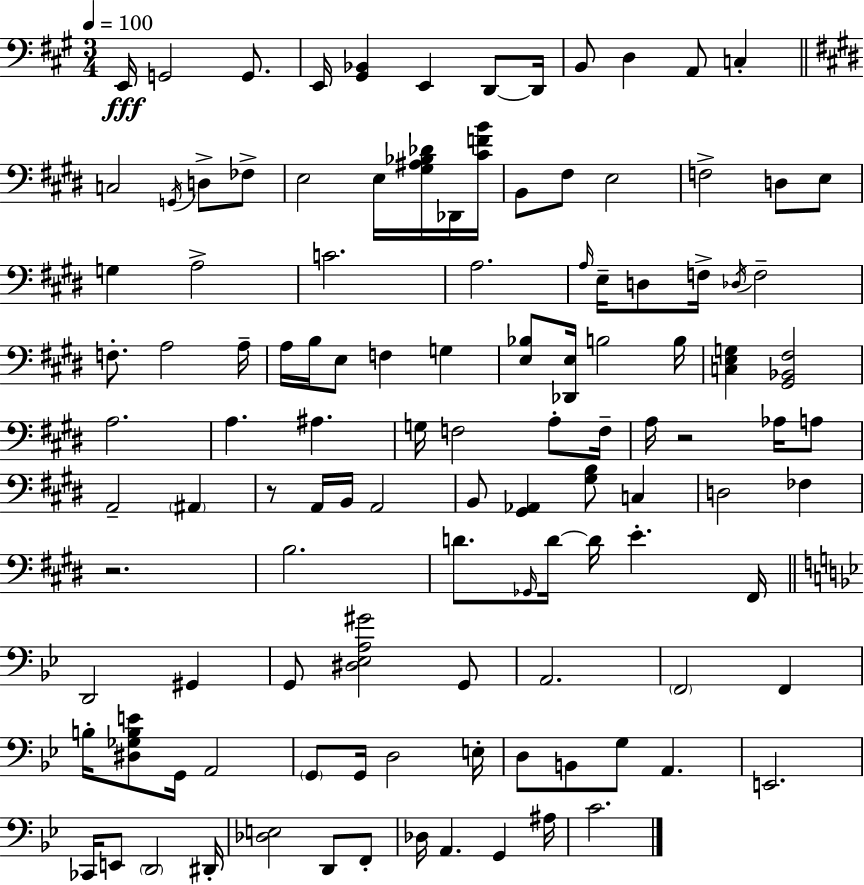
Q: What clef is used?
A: bass